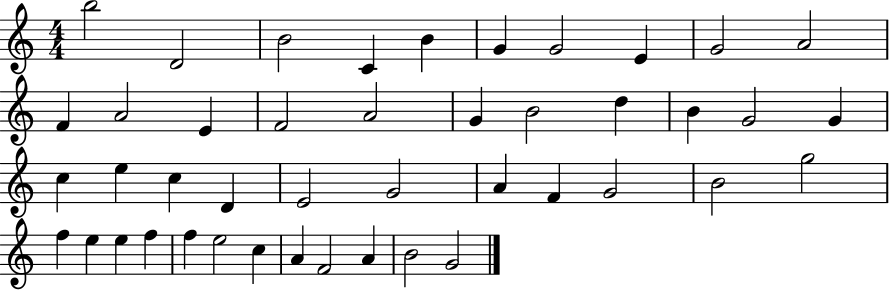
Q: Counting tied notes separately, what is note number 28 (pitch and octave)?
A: A4